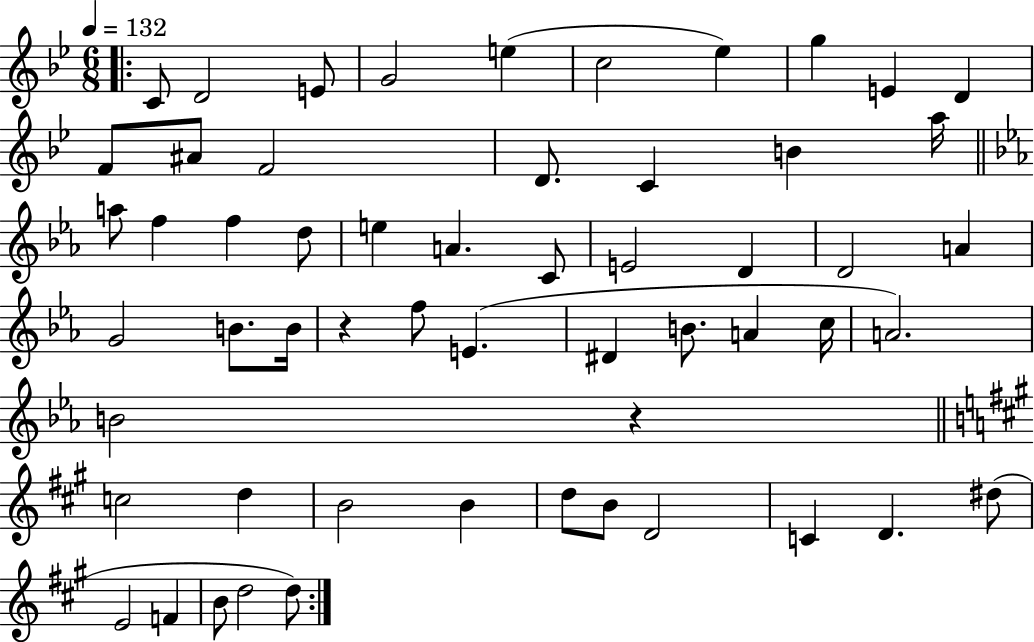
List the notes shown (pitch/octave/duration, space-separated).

C4/e D4/h E4/e G4/h E5/q C5/h Eb5/q G5/q E4/q D4/q F4/e A#4/e F4/h D4/e. C4/q B4/q A5/s A5/e F5/q F5/q D5/e E5/q A4/q. C4/e E4/h D4/q D4/h A4/q G4/h B4/e. B4/s R/q F5/e E4/q. D#4/q B4/e. A4/q C5/s A4/h. B4/h R/q C5/h D5/q B4/h B4/q D5/e B4/e D4/h C4/q D4/q. D#5/e E4/h F4/q B4/e D5/h D5/e